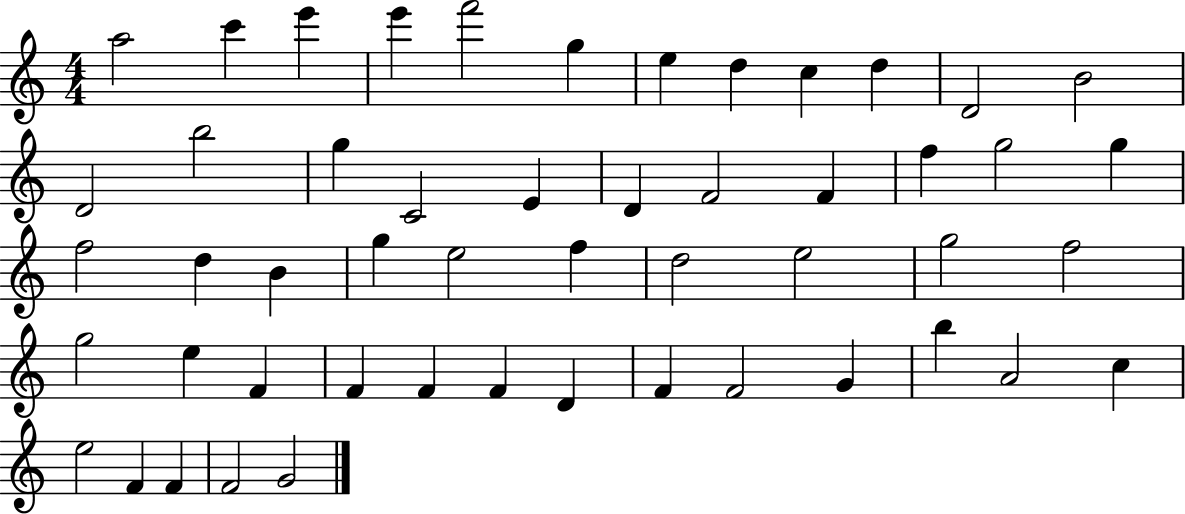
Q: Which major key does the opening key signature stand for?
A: C major